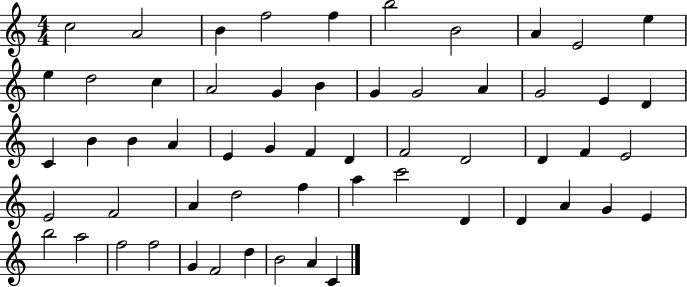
{
  \clef treble
  \numericTimeSignature
  \time 4/4
  \key c \major
  c''2 a'2 | b'4 f''2 f''4 | b''2 b'2 | a'4 e'2 e''4 | \break e''4 d''2 c''4 | a'2 g'4 b'4 | g'4 g'2 a'4 | g'2 e'4 d'4 | \break c'4 b'4 b'4 a'4 | e'4 g'4 f'4 d'4 | f'2 d'2 | d'4 f'4 e'2 | \break e'2 f'2 | a'4 d''2 f''4 | a''4 c'''2 d'4 | d'4 a'4 g'4 e'4 | \break b''2 a''2 | f''2 f''2 | g'4 f'2 d''4 | b'2 a'4 c'4 | \break \bar "|."
}